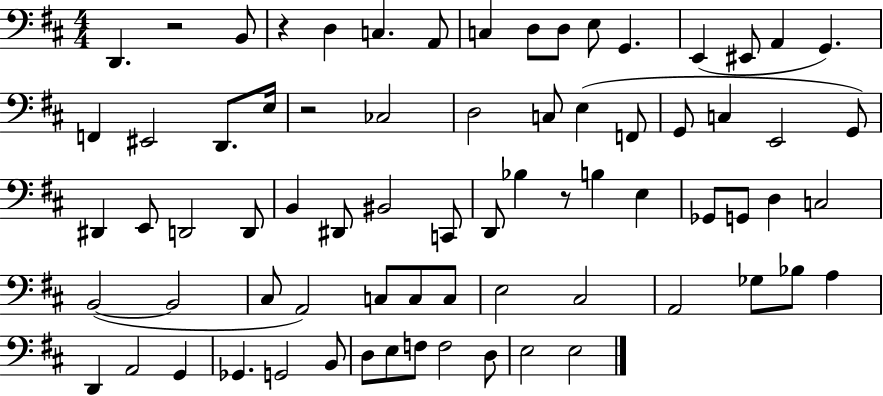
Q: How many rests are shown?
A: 4